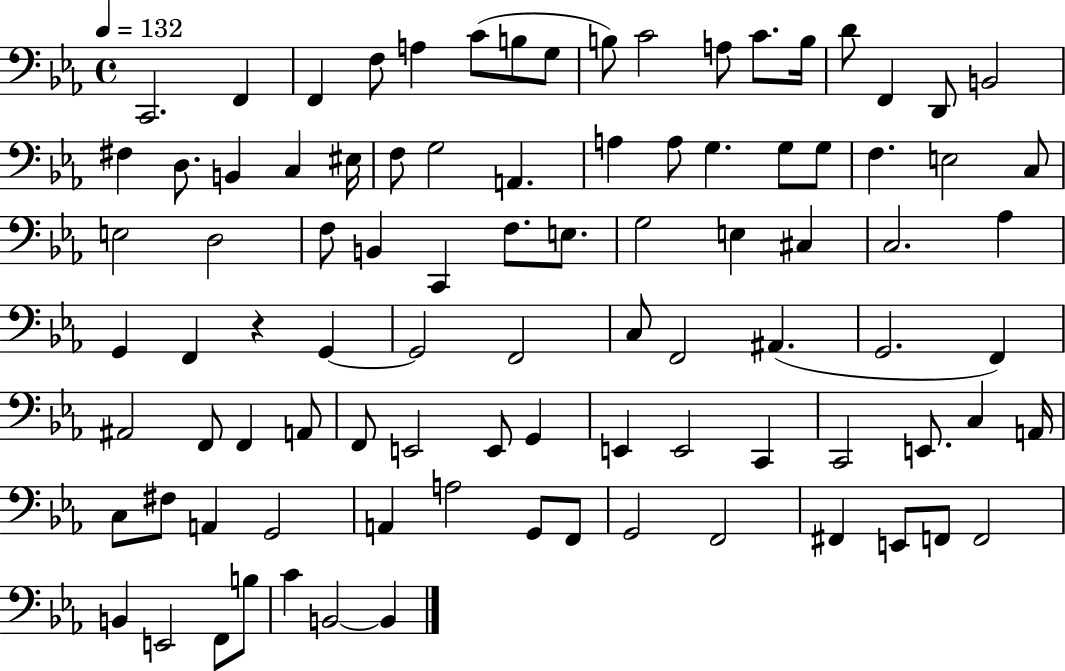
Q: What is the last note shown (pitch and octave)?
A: B2